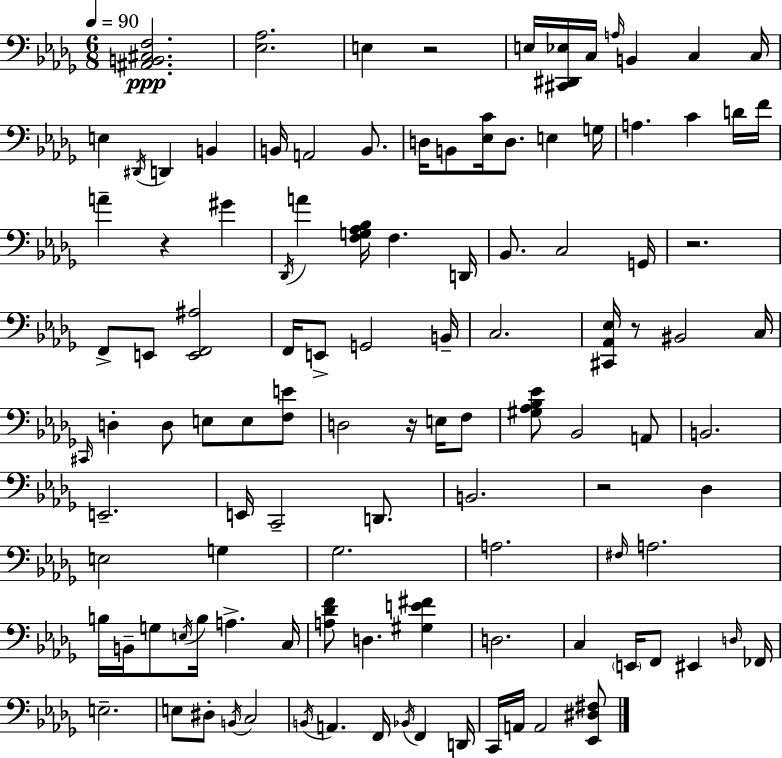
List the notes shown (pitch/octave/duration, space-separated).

[A#2,B2,C#3,F3]/h. [Eb3,Ab3]/h. E3/q R/h E3/s [C#2,D#2,Eb3]/s C3/s {A3/s} B2/q C3/q C3/s E3/q {D#2/s} D2/q B2/q B2/s A2/h B2/e. D3/s B2/e [Eb3,C4]/s D3/e. E3/q G3/s A3/q. C4/q D4/s F4/s A4/q R/q G#4/q {Db2/s} A4/q [F3,G3,Ab3,Bb3]/s F3/q. D2/s Bb2/e. C3/h G2/s R/h. F2/e E2/e [E2,F2,A#3]/h F2/s E2/e G2/h B2/s C3/h. [C#2,Ab2,Eb3]/s R/e B#2/h C3/s {C#2/s} D3/q D3/e E3/e E3/e [F3,E4]/e D3/h R/s E3/s F3/e [G#3,Ab3,Bb3,Eb4]/e Bb2/h A2/e B2/h. E2/h. E2/s C2/h D2/e. B2/h. R/h Db3/q E3/h G3/q Gb3/h. A3/h. {F#3/s} A3/h. B3/s B2/s G3/e {E3/s} B3/s A3/q. C3/s [A3,Db4,F4]/e D3/q. [G#3,E4,F#4]/q D3/h. C3/q E2/s F2/e E#2/q {D3/s} Fb2/s E3/h. E3/e D#3/e {B2/s} C3/h {B2/s} A2/q. F2/s {Bb2/s} F2/q D2/s C2/s A2/s A2/h [Eb2,D#3,F#3]/e